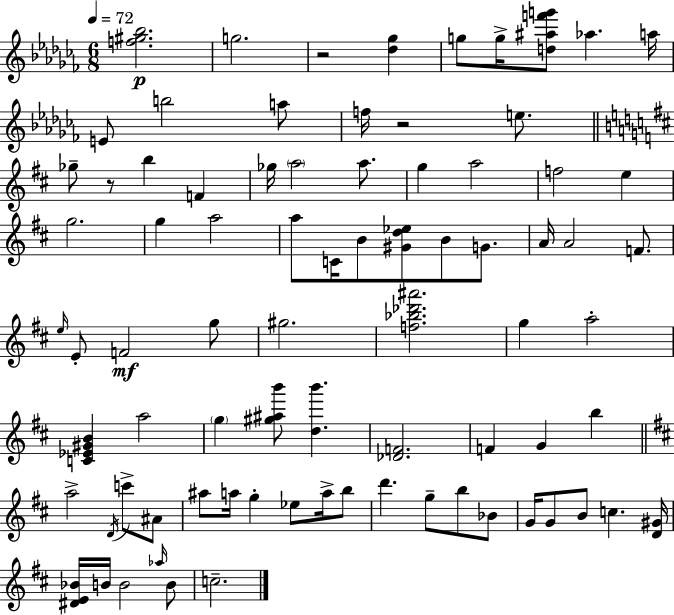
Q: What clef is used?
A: treble